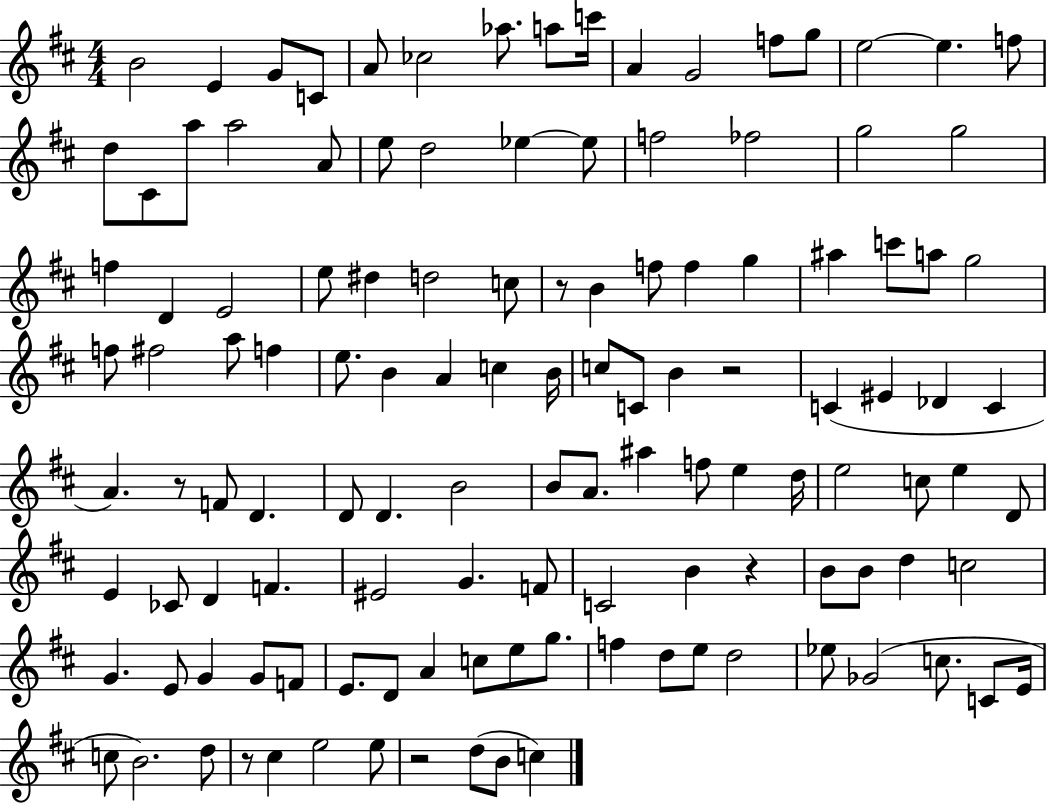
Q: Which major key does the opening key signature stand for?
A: D major